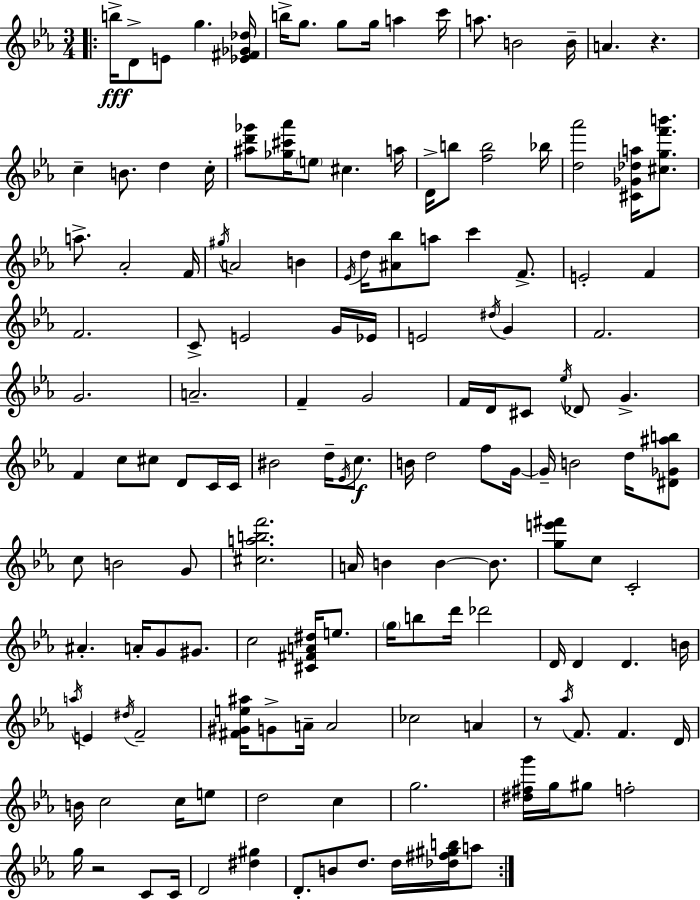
{
  \clef treble
  \numericTimeSignature
  \time 3/4
  \key ees \major
  \repeat volta 2 { \bar ".|:" b''16->\fff d'8-> e'8 g''4. <ees' fis' ges' des''>16 | b''16-> g''8. g''8 g''16 a''4 c'''16 | a''8. b'2 b'16-- | a'4. r4. | \break c''4-- b'8. d''4 c''16-. | <ais'' d''' ges'''>8 <ges'' cis''' aes'''>16 \parenthesize e''8 cis''4. a''16 | d'16-> b''8 <f'' b''>2 bes''16 | <d'' aes'''>2 <cis' ges' des'' a''>16 <cis'' g'' f''' b'''>8. | \break a''8.-> aes'2-. f'16 | \acciaccatura { gis''16 } a'2 b'4 | \acciaccatura { ees'16 } d''16 <ais' bes''>8 a''8 c'''4 f'8.-> | e'2-. f'4 | \break f'2. | c'8-> e'2 g'16 ees'16 | e'2 \acciaccatura { dis''16 } g'4 | f'2. | \break g'2. | a'2.-- | f'4-- g'2 | f'16 d'16 cis'8 \acciaccatura { ees''16 } des'8 g'4.-> | \break f'4 c''8 cis''8 d'8 c'16 c'16 | bis'2 d''16-- \acciaccatura { ees'16 }\f c''8. | b'16 d''2 f''8 g'16~ | g'16-- b'2 d''16 <dis' ges' ais'' b''>8 | \break c''8 b'2 g'8 | <cis'' a'' b'' f'''>2. | a'16 b'4 b'4~ b'8. | <g'' e''' fis'''>8 c''8 c'2-. | \break ais'4.-. a'16-. g'8 gis'8. | c''2 <cis' fis' a' dis''>16 e''8. | \parenthesize g''16 b''8 d'''16 des'''2 | d'16 d'4 d'4. b'16 | \break \acciaccatura { a''16 } e'4 \acciaccatura { dis''16 } f'2-- | <fis' gis' e'' ais''>16 g'8-> a'16-- a'2 | ces''2 a'4 | r8 \acciaccatura { aes''16 } f'8. f'4. d'16 | \break b'16 c''2 c''16 e''8 | d''2 c''4 | g''2. | <dis'' fis'' g'''>16 g''16 gis''8 f''2-. | \break g''16 r2 c'8 c'16 | d'2 <dis'' gis''>4 | d'8.-. b'8 d''8. d''16 <des'' fis'' gis'' b''>16 a''8 | }
}